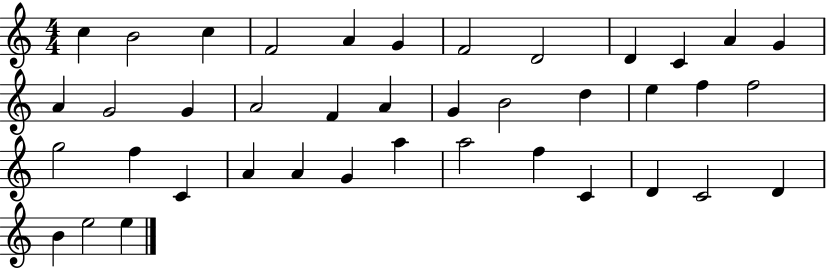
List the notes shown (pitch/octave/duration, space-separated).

C5/q B4/h C5/q F4/h A4/q G4/q F4/h D4/h D4/q C4/q A4/q G4/q A4/q G4/h G4/q A4/h F4/q A4/q G4/q B4/h D5/q E5/q F5/q F5/h G5/h F5/q C4/q A4/q A4/q G4/q A5/q A5/h F5/q C4/q D4/q C4/h D4/q B4/q E5/h E5/q